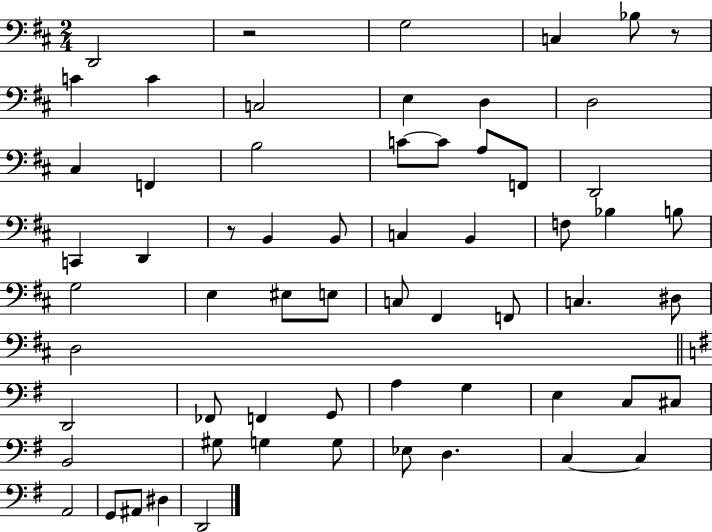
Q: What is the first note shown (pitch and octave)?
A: D2